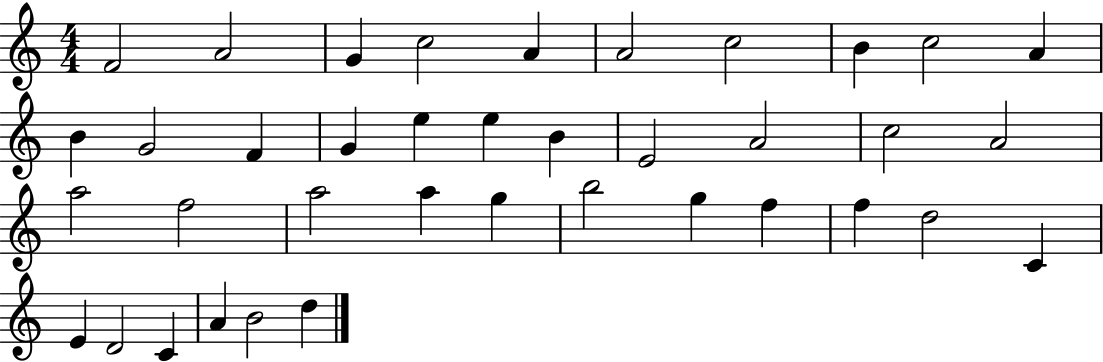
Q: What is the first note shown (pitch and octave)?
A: F4